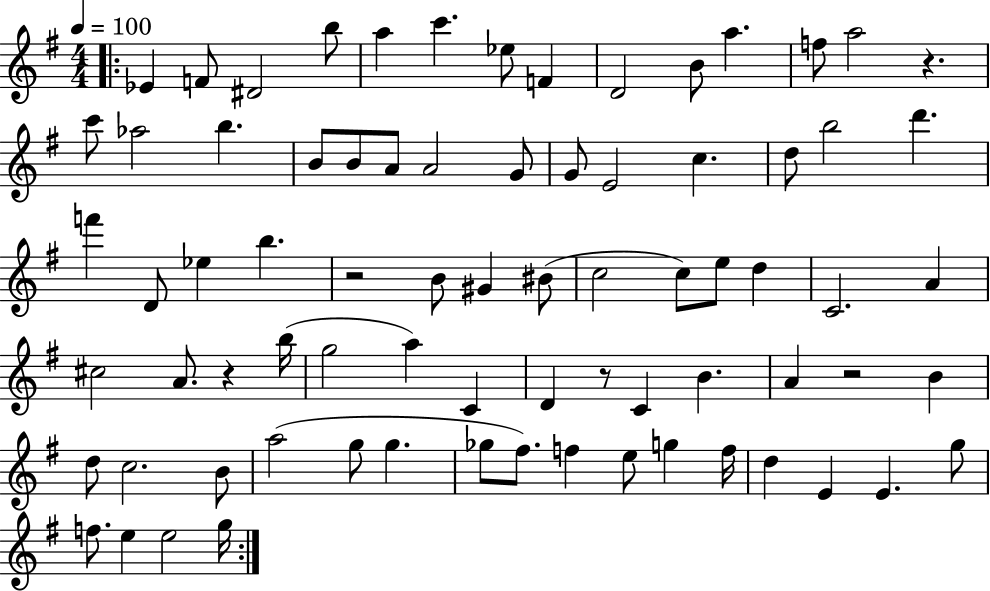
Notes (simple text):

Eb4/q F4/e D#4/h B5/e A5/q C6/q. Eb5/e F4/q D4/h B4/e A5/q. F5/e A5/h R/q. C6/e Ab5/h B5/q. B4/e B4/e A4/e A4/h G4/e G4/e E4/h C5/q. D5/e B5/h D6/q. F6/q D4/e Eb5/q B5/q. R/h B4/e G#4/q B#4/e C5/h C5/e E5/e D5/q C4/h. A4/q C#5/h A4/e. R/q B5/s G5/h A5/q C4/q D4/q R/e C4/q B4/q. A4/q R/h B4/q D5/e C5/h. B4/e A5/h G5/e G5/q. Gb5/e F#5/e. F5/q E5/e G5/q F5/s D5/q E4/q E4/q. G5/e F5/e. E5/q E5/h G5/s